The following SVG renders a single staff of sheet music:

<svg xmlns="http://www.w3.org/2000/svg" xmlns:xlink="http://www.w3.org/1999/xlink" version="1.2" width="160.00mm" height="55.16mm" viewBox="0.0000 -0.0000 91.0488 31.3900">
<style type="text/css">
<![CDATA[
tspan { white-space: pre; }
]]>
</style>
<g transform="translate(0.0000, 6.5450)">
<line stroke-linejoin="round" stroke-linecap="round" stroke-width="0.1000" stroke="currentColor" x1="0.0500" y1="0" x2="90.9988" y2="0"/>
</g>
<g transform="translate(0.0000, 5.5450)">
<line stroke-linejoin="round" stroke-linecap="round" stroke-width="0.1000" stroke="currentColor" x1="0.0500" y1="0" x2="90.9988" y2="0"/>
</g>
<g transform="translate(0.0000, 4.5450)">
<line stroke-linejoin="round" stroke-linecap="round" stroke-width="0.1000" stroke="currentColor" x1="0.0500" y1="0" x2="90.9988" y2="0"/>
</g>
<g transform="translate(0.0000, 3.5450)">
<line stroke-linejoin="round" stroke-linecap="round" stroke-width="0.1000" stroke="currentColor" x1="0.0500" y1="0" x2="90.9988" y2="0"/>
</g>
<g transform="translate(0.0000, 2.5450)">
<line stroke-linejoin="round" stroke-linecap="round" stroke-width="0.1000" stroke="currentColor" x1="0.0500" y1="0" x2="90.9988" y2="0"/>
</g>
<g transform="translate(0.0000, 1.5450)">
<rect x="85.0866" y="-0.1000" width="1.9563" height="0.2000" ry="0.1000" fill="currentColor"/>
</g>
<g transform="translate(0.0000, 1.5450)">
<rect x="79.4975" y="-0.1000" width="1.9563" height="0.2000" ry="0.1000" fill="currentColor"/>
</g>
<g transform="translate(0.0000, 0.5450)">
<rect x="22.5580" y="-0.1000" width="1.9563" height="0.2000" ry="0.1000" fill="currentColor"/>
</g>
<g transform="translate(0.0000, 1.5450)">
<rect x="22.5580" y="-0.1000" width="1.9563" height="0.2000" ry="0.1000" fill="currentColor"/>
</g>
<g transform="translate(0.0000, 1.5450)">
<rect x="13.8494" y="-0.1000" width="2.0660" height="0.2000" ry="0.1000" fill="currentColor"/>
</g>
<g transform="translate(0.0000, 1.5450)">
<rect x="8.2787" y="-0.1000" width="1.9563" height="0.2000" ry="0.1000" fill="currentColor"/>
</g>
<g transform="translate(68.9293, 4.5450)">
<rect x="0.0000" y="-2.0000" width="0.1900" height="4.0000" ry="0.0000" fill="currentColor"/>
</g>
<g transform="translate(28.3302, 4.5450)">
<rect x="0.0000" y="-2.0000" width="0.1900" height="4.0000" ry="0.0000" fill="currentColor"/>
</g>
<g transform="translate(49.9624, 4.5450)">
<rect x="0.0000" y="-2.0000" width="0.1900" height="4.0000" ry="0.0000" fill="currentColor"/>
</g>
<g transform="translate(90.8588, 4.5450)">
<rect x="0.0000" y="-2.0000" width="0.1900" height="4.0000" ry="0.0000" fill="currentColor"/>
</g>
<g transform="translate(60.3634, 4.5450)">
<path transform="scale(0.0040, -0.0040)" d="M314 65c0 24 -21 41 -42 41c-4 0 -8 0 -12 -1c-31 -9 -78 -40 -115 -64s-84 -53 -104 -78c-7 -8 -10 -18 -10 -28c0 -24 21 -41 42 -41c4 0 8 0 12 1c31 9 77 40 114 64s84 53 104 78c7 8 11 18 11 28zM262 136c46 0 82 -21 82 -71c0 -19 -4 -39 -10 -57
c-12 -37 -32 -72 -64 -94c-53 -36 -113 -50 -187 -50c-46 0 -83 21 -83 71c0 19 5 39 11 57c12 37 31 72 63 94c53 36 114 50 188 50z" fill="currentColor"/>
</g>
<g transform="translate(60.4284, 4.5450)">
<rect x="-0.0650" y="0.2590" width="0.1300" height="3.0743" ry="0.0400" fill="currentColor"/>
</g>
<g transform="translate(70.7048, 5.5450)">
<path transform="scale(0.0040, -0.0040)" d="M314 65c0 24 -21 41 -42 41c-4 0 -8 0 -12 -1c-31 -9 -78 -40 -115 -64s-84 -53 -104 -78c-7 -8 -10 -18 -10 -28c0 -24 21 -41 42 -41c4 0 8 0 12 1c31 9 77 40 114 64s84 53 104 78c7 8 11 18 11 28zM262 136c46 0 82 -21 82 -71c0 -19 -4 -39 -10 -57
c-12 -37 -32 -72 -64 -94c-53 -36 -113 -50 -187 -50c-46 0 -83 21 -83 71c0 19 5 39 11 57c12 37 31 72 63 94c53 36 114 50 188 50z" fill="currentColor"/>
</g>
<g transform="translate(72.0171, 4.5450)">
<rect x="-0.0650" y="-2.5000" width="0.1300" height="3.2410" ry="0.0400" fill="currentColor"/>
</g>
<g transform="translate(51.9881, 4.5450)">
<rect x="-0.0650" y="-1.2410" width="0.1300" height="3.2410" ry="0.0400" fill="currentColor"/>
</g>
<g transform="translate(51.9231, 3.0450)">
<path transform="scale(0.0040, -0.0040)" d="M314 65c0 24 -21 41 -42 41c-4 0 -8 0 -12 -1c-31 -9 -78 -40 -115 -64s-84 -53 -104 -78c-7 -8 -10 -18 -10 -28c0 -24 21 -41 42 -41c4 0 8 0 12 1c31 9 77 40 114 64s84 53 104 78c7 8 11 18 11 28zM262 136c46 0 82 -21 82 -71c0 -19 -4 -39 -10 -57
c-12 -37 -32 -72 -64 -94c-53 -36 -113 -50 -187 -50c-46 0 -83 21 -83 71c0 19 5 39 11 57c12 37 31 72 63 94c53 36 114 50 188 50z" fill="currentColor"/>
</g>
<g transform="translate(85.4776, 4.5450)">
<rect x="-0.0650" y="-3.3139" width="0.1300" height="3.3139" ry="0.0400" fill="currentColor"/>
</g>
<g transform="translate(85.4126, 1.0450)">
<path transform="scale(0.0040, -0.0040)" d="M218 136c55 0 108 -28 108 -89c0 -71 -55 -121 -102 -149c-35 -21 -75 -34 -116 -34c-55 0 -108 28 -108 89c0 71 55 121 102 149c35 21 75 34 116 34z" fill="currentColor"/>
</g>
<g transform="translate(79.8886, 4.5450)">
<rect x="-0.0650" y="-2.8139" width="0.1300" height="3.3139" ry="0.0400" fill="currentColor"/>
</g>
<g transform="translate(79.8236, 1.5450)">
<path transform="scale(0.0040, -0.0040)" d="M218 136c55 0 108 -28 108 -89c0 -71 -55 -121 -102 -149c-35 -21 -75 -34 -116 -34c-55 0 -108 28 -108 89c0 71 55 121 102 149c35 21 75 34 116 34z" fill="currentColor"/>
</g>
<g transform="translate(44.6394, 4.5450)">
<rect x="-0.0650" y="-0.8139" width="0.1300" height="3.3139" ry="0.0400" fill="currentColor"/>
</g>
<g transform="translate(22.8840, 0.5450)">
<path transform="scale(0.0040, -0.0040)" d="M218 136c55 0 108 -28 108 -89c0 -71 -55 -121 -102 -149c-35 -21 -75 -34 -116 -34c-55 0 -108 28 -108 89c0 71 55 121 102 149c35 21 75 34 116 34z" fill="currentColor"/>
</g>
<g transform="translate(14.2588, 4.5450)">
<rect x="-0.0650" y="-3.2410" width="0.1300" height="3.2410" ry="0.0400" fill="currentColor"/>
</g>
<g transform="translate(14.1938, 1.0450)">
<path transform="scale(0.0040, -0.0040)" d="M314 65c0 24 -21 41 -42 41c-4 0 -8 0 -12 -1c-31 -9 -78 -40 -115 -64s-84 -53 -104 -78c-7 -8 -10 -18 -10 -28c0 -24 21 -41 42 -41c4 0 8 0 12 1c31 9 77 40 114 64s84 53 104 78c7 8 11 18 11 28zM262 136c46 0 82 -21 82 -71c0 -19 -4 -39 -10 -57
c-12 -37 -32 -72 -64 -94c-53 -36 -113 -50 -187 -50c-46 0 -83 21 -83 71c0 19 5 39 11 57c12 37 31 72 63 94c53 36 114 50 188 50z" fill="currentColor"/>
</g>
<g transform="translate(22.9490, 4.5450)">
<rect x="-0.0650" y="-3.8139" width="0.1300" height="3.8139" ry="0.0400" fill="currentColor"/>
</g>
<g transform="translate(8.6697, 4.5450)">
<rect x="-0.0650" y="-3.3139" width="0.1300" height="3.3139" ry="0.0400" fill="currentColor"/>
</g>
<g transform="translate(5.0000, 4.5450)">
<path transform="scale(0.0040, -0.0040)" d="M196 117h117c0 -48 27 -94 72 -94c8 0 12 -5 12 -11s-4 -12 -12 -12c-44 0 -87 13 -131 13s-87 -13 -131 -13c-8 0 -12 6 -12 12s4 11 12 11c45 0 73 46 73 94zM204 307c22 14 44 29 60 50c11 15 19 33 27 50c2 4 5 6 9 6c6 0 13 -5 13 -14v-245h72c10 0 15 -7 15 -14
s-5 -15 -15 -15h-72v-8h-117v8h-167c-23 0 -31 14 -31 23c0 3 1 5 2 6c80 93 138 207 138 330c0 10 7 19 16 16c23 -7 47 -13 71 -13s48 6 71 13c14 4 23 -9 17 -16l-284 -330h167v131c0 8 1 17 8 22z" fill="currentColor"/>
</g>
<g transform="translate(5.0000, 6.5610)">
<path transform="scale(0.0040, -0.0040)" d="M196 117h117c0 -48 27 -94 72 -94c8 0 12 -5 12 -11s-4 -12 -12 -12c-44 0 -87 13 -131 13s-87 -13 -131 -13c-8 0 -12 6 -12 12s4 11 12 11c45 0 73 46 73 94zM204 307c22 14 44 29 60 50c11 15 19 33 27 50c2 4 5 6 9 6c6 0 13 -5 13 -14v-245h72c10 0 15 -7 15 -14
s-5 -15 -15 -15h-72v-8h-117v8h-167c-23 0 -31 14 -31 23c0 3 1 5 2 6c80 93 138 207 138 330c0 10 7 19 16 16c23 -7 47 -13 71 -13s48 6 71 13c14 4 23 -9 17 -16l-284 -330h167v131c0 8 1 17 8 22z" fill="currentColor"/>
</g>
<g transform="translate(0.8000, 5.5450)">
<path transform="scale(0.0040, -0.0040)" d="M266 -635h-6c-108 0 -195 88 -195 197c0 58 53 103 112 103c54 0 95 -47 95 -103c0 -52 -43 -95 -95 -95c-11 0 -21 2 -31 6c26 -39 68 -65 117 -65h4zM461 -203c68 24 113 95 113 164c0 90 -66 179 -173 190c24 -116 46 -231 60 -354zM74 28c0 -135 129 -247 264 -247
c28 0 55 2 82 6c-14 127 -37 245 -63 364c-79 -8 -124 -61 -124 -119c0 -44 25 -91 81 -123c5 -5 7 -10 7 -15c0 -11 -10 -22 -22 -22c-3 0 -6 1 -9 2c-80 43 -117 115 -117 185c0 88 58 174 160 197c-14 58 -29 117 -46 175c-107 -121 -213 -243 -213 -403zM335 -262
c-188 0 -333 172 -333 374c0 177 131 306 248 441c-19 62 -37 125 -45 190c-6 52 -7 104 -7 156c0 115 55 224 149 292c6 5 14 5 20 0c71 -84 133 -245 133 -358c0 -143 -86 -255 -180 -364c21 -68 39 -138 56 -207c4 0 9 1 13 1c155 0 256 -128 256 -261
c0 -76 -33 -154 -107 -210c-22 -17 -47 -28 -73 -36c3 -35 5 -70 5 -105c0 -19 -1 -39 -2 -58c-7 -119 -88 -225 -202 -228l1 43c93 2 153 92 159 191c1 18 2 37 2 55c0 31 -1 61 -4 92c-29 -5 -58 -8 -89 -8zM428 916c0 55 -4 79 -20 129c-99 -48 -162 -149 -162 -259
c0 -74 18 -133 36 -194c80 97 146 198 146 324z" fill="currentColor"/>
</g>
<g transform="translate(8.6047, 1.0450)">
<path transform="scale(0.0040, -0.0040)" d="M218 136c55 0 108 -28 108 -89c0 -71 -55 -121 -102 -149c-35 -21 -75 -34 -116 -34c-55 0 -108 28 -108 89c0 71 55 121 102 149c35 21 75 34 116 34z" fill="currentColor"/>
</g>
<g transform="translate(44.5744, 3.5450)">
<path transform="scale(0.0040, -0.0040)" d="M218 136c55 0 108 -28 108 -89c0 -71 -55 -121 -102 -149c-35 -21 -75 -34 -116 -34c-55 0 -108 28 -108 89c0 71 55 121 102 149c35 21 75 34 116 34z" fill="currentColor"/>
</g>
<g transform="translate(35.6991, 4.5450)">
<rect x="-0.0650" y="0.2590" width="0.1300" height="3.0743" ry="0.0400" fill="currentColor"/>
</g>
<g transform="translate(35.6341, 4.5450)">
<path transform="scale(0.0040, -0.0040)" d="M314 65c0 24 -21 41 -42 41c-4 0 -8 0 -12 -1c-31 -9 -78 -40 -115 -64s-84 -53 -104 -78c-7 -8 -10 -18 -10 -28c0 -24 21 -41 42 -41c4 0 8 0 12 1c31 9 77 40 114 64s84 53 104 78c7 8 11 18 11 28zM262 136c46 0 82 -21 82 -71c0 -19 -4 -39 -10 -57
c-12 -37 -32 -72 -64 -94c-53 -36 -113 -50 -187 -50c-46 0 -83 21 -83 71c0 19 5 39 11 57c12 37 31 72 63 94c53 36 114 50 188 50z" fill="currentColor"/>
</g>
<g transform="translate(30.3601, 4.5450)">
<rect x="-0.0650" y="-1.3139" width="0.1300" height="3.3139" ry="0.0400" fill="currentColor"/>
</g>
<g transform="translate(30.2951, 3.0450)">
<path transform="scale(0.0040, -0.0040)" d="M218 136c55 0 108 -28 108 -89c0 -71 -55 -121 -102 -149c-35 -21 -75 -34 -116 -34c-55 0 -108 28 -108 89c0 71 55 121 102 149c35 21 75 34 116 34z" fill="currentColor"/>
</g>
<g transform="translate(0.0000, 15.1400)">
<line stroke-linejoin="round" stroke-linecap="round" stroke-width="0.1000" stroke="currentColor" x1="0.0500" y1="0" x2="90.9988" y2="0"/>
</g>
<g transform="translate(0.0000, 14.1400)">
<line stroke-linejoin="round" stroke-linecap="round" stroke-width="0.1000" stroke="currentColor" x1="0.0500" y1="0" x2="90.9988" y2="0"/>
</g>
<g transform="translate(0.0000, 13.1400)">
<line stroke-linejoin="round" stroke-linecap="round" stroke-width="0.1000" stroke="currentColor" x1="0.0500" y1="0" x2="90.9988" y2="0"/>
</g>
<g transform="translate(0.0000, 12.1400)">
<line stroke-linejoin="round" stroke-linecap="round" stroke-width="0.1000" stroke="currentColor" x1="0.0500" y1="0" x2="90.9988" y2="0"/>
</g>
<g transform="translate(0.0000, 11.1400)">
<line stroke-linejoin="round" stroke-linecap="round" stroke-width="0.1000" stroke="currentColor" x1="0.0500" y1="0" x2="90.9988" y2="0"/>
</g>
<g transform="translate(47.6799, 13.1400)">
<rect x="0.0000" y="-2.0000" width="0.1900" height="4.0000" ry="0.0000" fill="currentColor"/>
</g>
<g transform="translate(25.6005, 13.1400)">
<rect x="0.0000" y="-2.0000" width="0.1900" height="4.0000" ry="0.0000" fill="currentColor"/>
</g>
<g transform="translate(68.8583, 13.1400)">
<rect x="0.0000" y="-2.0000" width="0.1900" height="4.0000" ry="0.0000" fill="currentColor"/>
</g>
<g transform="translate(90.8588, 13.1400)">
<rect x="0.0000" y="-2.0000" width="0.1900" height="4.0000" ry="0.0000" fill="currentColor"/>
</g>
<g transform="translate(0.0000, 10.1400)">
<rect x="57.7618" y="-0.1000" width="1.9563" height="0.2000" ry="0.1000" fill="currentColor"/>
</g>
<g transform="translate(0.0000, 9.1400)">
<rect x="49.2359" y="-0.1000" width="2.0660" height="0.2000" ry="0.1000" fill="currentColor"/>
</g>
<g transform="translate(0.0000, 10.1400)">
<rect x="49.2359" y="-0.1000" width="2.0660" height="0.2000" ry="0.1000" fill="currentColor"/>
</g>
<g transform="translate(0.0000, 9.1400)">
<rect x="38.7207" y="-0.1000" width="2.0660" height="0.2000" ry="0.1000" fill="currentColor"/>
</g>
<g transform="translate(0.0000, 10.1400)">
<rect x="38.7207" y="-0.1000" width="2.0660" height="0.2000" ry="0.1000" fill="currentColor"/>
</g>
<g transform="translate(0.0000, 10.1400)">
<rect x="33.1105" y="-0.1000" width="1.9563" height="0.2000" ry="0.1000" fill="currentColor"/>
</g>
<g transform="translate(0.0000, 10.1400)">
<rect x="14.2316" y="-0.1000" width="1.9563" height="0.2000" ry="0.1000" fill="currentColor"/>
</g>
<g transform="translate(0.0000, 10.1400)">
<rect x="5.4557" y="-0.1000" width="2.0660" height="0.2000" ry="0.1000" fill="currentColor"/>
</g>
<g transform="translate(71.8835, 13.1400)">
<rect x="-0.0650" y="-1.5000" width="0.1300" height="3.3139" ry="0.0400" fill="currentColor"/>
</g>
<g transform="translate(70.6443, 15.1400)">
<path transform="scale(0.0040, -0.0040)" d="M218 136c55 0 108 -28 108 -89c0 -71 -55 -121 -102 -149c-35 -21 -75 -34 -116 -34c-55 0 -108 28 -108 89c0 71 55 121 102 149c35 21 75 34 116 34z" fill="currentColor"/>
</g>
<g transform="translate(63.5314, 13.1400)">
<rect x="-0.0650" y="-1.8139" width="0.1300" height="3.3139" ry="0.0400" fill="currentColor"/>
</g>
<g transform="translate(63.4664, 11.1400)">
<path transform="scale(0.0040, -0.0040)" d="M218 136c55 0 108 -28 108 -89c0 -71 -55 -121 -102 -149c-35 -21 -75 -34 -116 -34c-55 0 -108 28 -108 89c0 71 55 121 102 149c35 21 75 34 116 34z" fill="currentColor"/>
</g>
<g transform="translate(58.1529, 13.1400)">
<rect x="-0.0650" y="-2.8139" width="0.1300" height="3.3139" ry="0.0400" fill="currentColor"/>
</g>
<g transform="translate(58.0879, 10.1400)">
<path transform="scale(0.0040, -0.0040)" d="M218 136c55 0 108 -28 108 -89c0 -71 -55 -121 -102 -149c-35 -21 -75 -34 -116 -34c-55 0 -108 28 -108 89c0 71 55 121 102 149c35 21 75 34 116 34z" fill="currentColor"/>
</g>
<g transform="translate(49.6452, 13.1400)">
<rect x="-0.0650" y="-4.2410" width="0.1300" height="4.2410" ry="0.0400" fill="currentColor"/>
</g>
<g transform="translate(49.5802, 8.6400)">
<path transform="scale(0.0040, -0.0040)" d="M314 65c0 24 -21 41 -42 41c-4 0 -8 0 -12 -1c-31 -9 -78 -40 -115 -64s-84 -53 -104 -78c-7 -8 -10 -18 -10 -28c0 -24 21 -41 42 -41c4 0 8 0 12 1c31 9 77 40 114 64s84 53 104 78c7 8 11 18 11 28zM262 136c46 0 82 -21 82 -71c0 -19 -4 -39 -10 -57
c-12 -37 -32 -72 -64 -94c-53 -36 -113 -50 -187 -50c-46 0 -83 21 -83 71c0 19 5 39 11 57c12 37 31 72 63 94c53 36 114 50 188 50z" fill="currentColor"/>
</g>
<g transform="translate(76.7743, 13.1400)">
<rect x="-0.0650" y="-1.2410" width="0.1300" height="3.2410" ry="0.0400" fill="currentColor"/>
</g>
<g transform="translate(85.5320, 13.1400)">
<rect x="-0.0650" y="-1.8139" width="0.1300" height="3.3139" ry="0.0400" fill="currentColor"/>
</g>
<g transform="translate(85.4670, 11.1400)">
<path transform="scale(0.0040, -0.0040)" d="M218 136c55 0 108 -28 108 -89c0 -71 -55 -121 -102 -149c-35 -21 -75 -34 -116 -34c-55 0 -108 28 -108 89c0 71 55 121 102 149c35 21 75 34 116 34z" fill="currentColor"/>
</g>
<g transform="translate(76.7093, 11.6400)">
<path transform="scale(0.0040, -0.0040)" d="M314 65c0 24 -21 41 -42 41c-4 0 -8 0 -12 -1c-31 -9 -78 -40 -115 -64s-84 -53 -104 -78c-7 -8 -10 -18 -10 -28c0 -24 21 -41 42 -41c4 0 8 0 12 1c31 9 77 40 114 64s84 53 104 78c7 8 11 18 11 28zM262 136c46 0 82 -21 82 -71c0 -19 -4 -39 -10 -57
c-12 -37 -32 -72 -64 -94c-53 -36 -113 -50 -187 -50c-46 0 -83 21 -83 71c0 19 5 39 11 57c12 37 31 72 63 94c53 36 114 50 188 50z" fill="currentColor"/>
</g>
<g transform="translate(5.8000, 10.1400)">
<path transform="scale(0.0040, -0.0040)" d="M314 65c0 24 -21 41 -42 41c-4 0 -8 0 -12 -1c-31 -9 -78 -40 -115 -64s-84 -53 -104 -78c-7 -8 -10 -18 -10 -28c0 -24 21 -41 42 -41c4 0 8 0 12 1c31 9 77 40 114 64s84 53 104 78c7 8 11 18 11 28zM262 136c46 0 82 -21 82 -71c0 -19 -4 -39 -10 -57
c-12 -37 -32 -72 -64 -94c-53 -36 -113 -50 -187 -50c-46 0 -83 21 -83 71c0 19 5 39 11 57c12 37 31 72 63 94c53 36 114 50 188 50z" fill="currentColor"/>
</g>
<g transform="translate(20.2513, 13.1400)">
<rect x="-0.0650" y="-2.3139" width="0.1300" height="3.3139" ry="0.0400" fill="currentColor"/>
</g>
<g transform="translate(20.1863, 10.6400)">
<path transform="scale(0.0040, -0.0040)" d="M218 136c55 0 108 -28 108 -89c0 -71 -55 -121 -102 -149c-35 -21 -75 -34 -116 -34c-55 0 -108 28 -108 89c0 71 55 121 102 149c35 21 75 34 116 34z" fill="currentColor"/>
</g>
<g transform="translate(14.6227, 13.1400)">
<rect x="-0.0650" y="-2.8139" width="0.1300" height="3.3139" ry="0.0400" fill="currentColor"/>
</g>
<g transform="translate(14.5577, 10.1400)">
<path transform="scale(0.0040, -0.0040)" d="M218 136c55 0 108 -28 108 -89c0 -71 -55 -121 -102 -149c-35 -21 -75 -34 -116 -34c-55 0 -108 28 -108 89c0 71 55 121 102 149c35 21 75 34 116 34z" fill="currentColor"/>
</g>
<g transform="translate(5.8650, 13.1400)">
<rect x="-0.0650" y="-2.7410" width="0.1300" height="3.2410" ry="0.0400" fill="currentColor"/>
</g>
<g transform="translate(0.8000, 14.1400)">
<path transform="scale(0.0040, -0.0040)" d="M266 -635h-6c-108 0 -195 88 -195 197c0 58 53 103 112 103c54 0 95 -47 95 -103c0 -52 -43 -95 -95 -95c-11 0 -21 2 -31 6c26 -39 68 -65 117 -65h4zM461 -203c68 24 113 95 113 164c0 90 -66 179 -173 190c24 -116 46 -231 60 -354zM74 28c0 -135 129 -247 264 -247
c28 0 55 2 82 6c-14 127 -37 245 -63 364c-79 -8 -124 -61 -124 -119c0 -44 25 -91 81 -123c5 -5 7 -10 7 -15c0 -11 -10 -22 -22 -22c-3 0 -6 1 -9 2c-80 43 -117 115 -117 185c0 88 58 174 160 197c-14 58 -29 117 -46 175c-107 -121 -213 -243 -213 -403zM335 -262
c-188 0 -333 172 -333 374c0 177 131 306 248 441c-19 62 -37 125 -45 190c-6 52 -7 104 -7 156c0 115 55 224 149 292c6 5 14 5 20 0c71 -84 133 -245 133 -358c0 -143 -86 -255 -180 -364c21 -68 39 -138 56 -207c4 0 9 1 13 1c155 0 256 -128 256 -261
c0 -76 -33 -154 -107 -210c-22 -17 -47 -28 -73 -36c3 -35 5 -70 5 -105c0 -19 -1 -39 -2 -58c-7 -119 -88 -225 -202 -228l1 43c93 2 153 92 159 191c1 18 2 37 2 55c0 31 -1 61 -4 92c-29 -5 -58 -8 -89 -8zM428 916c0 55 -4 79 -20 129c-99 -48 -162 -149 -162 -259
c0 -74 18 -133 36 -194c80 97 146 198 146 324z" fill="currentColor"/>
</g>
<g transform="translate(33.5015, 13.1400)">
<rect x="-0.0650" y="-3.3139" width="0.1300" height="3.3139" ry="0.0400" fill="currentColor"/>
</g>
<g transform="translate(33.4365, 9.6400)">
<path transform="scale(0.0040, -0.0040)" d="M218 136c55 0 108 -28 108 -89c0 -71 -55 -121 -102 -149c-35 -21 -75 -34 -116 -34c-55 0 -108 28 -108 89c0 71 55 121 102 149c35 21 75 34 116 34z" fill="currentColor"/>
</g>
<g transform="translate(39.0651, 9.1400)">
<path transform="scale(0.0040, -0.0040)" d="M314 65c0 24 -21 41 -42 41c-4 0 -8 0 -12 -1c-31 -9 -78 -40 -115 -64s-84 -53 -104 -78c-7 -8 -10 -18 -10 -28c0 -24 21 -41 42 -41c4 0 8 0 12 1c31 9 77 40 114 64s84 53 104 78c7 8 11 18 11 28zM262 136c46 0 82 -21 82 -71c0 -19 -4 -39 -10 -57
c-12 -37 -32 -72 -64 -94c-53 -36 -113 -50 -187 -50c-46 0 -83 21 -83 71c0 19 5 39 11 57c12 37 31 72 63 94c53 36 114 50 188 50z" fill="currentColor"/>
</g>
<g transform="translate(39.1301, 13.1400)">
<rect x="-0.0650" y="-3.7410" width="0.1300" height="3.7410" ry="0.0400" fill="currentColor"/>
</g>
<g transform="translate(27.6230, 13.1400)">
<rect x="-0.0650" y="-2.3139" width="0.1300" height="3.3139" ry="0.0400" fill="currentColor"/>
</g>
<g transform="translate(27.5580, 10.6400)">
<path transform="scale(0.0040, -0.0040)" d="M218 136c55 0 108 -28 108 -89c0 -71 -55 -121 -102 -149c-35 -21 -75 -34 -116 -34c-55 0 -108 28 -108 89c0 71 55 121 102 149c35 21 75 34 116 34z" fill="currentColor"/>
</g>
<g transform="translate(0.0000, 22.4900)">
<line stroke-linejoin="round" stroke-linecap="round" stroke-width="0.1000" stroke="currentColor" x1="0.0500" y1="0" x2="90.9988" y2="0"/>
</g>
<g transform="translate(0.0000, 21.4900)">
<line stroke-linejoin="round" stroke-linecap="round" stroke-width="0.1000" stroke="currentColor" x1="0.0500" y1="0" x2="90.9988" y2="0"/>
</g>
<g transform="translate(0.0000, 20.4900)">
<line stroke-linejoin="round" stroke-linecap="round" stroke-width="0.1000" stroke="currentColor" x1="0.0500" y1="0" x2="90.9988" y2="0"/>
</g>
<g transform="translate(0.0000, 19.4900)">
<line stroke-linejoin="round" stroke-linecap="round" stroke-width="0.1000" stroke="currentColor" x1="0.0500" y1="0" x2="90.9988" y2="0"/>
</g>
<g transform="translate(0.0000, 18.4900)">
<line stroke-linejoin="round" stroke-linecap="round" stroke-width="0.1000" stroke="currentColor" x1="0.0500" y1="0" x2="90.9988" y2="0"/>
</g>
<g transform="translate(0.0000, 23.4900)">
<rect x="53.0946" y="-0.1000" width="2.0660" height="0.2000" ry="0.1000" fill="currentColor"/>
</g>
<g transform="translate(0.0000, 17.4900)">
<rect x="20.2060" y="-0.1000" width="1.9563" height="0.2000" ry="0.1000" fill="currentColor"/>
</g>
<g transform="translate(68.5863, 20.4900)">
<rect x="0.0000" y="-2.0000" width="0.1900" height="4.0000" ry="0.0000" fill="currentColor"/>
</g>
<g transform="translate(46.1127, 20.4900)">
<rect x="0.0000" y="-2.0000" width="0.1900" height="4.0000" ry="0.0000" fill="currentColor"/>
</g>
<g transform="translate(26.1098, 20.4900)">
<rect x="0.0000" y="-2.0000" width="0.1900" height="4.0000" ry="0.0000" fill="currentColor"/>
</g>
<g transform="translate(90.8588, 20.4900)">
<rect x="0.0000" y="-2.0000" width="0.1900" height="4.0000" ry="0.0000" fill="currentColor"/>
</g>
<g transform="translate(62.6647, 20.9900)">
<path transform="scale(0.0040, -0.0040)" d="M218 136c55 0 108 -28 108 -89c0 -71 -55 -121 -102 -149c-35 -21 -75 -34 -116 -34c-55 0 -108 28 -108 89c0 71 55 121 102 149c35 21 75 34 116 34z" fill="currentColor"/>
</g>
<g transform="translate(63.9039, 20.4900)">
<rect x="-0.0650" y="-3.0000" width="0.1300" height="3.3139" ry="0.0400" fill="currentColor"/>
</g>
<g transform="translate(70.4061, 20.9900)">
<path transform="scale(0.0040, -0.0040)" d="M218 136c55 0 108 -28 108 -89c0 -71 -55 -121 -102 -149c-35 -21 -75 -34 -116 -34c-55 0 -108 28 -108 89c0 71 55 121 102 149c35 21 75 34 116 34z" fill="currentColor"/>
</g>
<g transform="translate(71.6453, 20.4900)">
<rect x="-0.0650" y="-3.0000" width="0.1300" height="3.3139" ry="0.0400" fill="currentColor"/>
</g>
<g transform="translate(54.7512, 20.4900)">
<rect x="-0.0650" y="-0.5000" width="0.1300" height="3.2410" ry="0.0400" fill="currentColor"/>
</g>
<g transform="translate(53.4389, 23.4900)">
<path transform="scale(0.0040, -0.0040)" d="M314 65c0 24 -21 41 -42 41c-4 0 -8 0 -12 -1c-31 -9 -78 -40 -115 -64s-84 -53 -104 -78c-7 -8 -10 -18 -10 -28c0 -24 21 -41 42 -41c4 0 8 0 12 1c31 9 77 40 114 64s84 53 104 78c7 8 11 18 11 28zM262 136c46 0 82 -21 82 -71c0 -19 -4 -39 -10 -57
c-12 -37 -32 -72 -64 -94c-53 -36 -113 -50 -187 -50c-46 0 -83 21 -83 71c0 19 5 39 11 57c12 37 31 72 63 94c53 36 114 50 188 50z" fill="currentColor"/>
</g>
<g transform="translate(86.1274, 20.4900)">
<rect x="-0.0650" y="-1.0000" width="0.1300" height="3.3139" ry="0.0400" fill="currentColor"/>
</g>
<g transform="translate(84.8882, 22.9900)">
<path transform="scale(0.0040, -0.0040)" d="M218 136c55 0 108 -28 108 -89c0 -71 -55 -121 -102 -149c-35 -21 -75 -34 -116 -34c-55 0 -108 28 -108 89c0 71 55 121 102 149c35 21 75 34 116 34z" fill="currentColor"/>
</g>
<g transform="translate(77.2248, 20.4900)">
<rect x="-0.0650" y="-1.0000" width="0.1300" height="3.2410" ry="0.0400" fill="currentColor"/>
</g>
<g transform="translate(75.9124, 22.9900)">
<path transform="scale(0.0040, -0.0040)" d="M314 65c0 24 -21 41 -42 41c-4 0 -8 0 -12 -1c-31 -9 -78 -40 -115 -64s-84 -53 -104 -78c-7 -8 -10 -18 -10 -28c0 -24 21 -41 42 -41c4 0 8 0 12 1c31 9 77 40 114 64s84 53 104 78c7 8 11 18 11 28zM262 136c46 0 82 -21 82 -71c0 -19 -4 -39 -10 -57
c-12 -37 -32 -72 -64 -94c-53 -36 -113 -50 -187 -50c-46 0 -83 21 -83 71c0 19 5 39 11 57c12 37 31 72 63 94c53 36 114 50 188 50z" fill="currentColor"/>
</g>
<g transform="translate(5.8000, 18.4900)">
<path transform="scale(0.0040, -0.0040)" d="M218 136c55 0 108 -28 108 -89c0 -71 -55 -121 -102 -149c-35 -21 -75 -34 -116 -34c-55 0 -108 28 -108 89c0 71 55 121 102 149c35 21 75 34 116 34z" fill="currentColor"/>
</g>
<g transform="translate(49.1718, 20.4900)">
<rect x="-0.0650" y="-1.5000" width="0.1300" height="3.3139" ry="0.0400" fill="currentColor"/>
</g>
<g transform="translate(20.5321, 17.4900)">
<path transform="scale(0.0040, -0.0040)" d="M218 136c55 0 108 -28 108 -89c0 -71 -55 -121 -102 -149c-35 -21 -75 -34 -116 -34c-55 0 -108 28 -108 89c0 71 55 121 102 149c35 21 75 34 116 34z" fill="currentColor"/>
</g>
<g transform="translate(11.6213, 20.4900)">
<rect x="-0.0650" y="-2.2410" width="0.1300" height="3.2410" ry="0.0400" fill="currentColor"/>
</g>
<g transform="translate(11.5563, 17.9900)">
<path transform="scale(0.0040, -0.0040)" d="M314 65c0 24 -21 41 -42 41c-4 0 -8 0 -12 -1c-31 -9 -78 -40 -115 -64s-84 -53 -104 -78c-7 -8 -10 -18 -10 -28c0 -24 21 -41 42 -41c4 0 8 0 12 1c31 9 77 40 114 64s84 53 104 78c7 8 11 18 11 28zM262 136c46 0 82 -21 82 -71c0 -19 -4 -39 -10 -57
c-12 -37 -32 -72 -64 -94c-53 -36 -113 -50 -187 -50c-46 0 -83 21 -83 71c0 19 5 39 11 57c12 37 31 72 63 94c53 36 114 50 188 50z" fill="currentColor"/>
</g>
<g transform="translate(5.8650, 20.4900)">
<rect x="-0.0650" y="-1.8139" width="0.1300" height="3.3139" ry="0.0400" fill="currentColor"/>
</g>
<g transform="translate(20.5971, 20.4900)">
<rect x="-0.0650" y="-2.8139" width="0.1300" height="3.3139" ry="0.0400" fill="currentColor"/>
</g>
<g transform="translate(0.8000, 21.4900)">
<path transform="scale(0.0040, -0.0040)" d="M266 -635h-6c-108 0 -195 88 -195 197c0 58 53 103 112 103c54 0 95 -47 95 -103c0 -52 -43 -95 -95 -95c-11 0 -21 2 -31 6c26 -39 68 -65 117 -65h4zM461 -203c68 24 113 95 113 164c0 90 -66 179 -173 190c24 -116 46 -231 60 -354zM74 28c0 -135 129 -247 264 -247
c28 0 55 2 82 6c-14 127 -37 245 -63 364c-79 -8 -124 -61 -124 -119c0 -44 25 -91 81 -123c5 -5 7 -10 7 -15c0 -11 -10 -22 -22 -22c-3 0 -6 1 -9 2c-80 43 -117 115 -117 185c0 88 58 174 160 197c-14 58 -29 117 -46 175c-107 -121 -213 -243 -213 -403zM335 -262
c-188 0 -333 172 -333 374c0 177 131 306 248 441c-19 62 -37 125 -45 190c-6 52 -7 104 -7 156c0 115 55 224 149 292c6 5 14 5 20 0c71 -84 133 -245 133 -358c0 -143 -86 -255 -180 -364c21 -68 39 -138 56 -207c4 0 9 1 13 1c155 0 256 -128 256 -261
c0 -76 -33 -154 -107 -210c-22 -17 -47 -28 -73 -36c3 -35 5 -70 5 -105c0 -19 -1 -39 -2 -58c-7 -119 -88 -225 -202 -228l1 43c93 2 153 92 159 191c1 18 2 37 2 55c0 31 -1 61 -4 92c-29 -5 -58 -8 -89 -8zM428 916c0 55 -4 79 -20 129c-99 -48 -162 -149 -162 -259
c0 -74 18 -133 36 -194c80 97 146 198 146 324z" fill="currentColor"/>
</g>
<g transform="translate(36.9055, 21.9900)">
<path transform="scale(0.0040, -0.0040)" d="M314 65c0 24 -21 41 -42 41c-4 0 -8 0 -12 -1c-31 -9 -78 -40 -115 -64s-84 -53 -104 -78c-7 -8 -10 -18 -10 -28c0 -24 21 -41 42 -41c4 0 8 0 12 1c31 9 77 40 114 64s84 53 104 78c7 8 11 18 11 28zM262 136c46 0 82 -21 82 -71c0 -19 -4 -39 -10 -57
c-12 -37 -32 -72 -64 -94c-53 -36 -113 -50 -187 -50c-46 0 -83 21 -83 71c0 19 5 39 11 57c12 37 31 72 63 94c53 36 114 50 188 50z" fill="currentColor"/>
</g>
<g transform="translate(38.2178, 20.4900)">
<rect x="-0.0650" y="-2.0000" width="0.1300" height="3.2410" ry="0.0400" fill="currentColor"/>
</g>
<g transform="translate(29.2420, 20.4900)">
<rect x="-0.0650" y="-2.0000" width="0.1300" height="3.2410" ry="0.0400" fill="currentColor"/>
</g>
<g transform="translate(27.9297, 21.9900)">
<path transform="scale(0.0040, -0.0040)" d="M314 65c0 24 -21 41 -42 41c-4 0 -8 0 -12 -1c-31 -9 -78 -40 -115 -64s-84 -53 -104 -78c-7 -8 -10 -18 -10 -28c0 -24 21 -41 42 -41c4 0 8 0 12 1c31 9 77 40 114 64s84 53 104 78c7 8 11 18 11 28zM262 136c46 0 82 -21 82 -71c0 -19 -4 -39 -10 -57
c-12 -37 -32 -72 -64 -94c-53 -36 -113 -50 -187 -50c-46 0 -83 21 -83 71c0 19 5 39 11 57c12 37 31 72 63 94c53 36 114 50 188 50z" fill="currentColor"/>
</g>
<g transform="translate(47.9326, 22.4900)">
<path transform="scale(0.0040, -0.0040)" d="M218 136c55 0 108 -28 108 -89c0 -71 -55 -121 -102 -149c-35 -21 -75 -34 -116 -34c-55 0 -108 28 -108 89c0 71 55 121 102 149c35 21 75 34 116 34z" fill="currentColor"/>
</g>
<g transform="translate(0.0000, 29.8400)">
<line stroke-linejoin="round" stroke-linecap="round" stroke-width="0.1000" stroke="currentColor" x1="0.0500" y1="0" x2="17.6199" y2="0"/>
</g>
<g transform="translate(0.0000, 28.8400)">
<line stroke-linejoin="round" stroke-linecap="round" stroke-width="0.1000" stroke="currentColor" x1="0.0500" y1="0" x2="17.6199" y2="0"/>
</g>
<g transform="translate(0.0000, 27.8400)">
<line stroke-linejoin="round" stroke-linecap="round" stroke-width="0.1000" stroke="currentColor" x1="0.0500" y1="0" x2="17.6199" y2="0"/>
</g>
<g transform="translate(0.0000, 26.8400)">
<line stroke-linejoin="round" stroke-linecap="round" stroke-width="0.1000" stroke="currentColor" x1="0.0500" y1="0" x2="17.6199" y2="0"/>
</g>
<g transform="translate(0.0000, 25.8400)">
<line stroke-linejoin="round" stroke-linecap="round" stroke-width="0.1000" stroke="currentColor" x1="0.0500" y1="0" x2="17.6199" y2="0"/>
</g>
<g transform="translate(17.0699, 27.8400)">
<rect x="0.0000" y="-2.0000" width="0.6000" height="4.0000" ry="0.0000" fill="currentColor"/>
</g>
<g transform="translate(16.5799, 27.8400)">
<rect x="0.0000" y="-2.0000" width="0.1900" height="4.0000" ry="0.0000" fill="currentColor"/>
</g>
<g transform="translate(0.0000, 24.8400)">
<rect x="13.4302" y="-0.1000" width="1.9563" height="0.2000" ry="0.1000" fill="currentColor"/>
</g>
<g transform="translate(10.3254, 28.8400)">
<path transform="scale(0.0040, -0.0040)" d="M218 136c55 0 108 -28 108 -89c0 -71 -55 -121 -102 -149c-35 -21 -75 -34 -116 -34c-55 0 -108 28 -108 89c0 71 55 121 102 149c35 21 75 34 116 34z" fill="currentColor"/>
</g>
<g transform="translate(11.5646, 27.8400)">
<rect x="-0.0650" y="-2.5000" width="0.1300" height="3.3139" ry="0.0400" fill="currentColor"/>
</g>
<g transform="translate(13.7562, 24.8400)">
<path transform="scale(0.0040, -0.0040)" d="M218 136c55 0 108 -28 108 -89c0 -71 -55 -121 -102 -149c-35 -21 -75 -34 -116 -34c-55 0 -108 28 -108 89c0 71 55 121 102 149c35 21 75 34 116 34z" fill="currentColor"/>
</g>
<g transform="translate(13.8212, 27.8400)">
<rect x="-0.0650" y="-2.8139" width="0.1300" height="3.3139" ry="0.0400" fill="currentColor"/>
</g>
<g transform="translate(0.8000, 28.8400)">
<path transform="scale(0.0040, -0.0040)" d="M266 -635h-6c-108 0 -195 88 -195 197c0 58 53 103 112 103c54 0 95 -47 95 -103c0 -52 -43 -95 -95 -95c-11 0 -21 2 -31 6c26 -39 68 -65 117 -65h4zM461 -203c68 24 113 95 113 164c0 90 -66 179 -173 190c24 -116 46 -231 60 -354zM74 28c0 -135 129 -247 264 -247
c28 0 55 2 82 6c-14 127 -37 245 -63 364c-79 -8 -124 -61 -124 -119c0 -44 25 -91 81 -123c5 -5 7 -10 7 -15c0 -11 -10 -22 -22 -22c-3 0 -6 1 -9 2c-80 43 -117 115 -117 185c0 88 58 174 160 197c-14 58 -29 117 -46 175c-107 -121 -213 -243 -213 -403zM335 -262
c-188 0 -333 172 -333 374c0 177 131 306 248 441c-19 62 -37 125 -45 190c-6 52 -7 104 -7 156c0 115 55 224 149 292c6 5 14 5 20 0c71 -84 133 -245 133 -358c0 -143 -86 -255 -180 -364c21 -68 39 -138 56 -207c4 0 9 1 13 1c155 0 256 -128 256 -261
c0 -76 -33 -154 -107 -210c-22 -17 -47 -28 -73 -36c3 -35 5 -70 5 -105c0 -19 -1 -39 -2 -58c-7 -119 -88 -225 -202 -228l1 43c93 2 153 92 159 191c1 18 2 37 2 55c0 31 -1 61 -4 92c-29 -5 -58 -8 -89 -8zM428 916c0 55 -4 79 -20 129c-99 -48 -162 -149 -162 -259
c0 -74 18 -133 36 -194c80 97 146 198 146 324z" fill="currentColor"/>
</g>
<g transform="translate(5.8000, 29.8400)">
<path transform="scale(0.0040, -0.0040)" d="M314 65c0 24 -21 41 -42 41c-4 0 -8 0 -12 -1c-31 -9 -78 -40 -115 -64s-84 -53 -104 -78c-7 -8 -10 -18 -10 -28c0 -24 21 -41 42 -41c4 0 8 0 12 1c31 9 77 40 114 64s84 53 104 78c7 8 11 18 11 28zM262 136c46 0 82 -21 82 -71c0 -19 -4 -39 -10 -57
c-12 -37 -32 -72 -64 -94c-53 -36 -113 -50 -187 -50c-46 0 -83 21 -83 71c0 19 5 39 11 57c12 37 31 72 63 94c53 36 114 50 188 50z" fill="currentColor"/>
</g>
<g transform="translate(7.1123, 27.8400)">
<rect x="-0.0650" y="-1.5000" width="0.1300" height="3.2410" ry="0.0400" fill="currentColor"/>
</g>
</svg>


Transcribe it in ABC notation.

X:1
T:
M:4/4
L:1/8
K:C
b2 b4 c'2 | e2 B4 d2 | e4 B4 | G4 a2 b2 |
a4 a2 g2 | g2 b2 c'4 | d'4 a2 f2 | E2 e4 f2 |
f2 g4 a2 | F4 F4 | E2 C4 A2 | A2 D4 D2 |
E4 G2 a2 |]